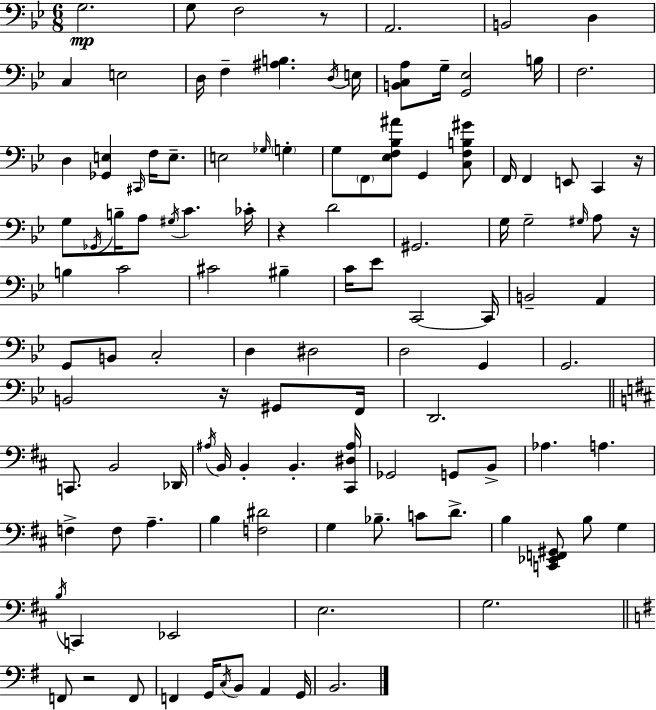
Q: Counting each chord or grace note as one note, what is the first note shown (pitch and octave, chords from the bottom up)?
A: G3